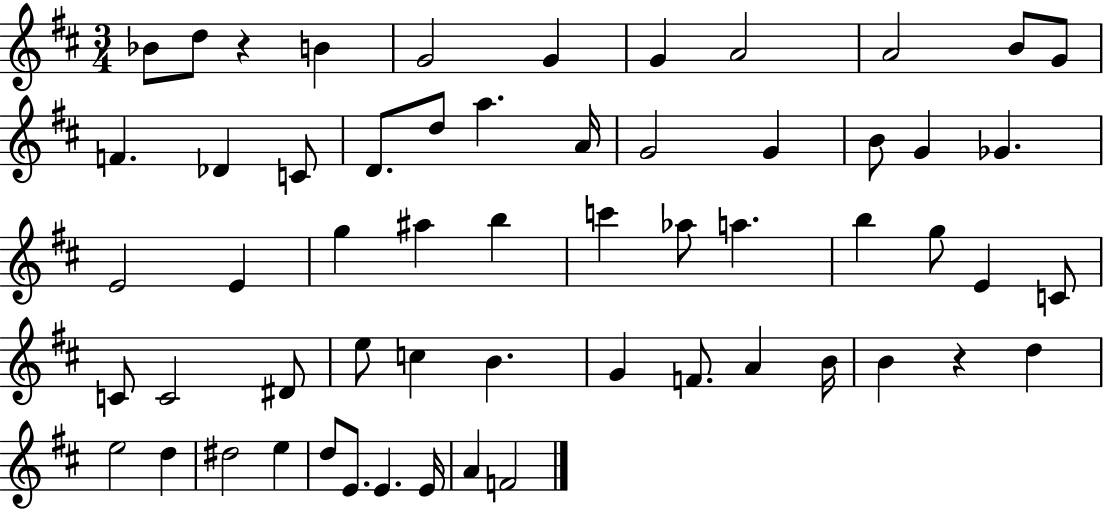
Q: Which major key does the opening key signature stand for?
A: D major